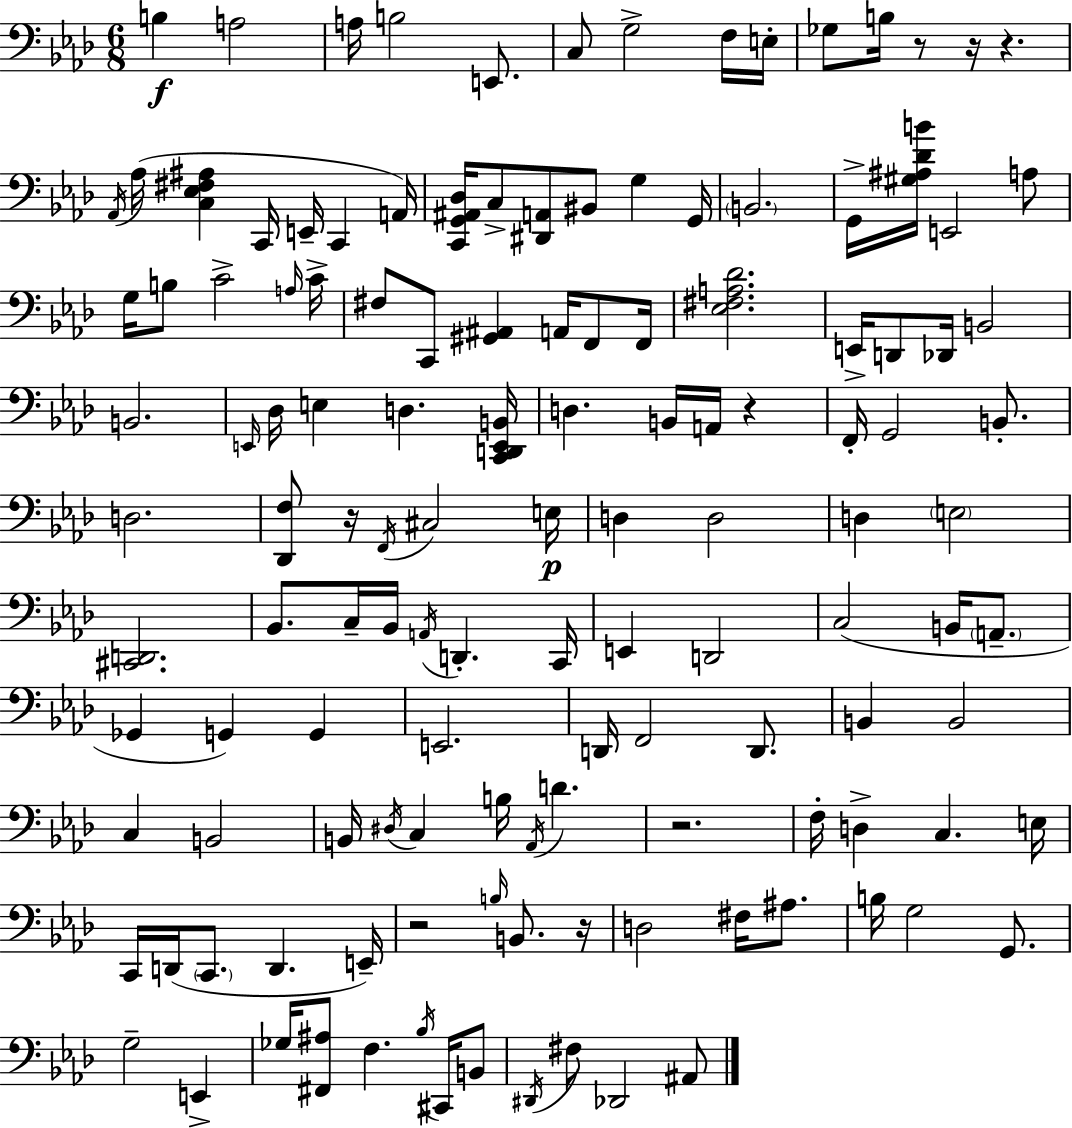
B3/q A3/h A3/s B3/h E2/e. C3/e G3/h F3/s E3/s Gb3/e B3/s R/e R/s R/q. {Ab2/s} Ab3/s [C3,Eb3,F#3,A#3]/q C2/s E2/s C2/q A2/s [C2,G2,A#2,Db3]/s C3/e [D#2,A2]/e B#2/e G3/q G2/s B2/h. G2/s [G#3,A#3,Db4,B4]/s E2/h A3/e G3/s B3/e C4/h {A3/s} C4/s F#3/e C2/e [G#2,A#2]/q A2/s F2/e F2/s [Eb3,F#3,A3,Db4]/h. E2/s D2/e Db2/s B2/h B2/h. {E2/s} Db3/s E3/q D3/q. [C2,D2,E2,B2]/s D3/q. B2/s A2/s R/q F2/s G2/h B2/e. D3/h. [Db2,F3]/e R/s {F2/s} C#3/h E3/s D3/q D3/h D3/q E3/h [C#2,D2]/h. Bb2/e. C3/s Bb2/s {A2/s} D2/q. C2/s E2/q D2/h C3/h B2/s A2/e. Gb2/q G2/q G2/q E2/h. D2/s F2/h D2/e. B2/q B2/h C3/q B2/h B2/s {D#3/s} C3/q B3/s {Ab2/s} D4/q. R/h. F3/s D3/q C3/q. E3/s C2/s D2/s C2/e. D2/q. E2/s R/h {B3/s} B2/e. R/s D3/h F#3/s A#3/e. B3/s G3/h G2/e. G3/h E2/q Gb3/s [F#2,A#3]/e F3/q. {Bb3/s} C#2/s B2/e {D#2/s} F#3/e Db2/h A#2/e